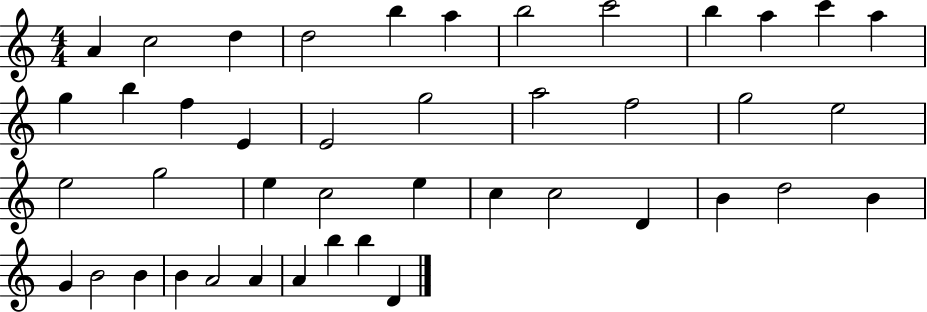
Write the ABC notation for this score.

X:1
T:
M:4/4
L:1/8
K:C
A2 c4 d2 | d4 b2 a2 | b4 c'4 | b2 a2 c'2 a2 |
g2 b2 f2 E2 | E4 g4 | a4 f4 | g4 e4 |
e4 g4 | e2 c4 e2 | c2 c4 D2 | B2 d4 B2 |
G2 B4 B2 | B2 A4 A2 | A2 b2 b2 D2 |]